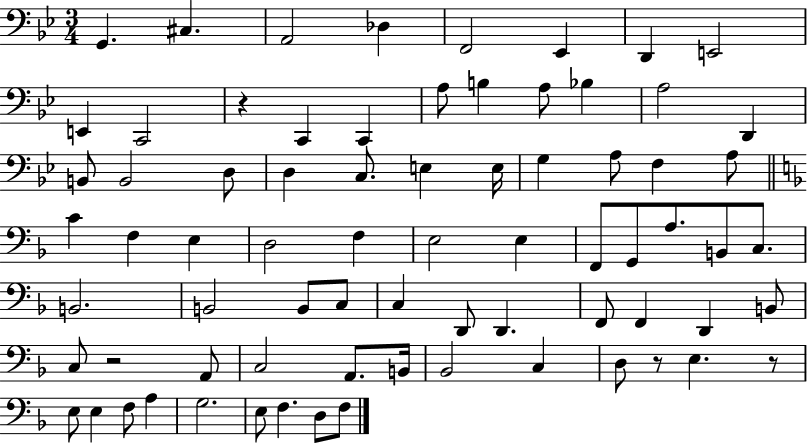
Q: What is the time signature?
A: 3/4